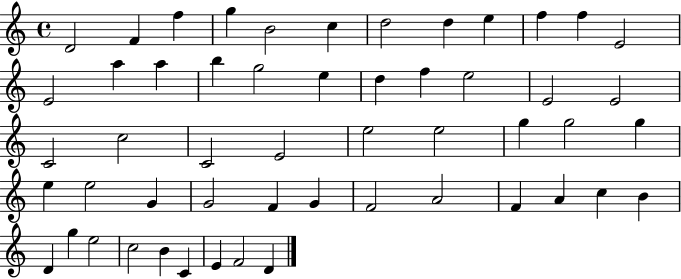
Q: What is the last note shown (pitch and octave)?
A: D4